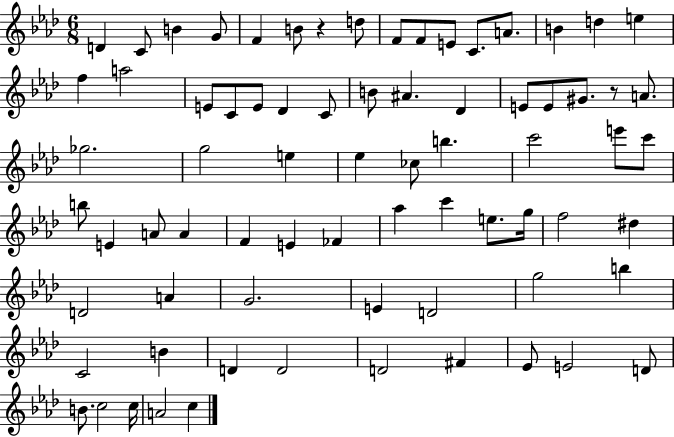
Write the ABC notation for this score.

X:1
T:
M:6/8
L:1/8
K:Ab
=D2 C =B2 G | F2 =B z2 =d | F F =E C3/2 =A3/2 | =B2 =d2 =e2 |
f2 =a4 | =E C =E D2 C | =B ^A3 D2 | =E =E ^G3/2 z =A3/2 |
_g6 | g4 =e2 | e2 _c =b3 | c'4 =e' c' |
=b =E2 =A =A2 | F2 =E2 _F2 | a2 c'2 =e3/2 g/2 | f4 ^d2 |
=D4 =A2 | G6 | =E2 =D4 | g4 =b2 |
C4 =B2 | =D2 =D4 | =D4 ^F2 | E =E4 =D |
=B3/2 c4 c/2 | =A4 c2 |]